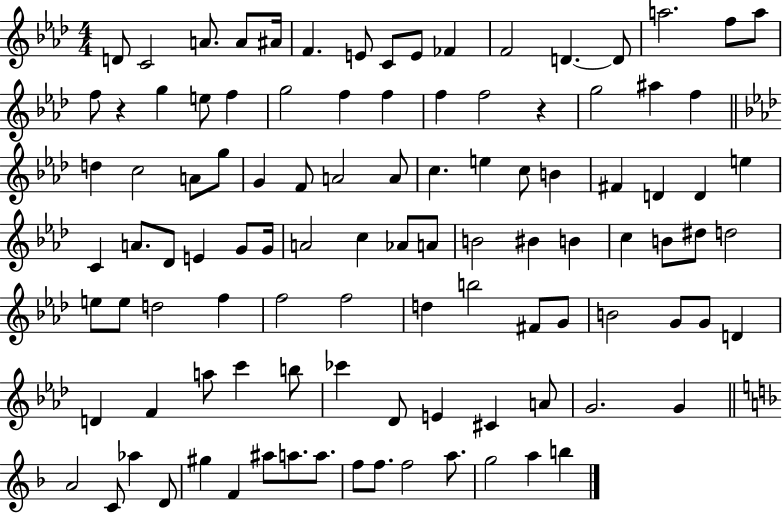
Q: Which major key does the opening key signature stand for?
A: Ab major